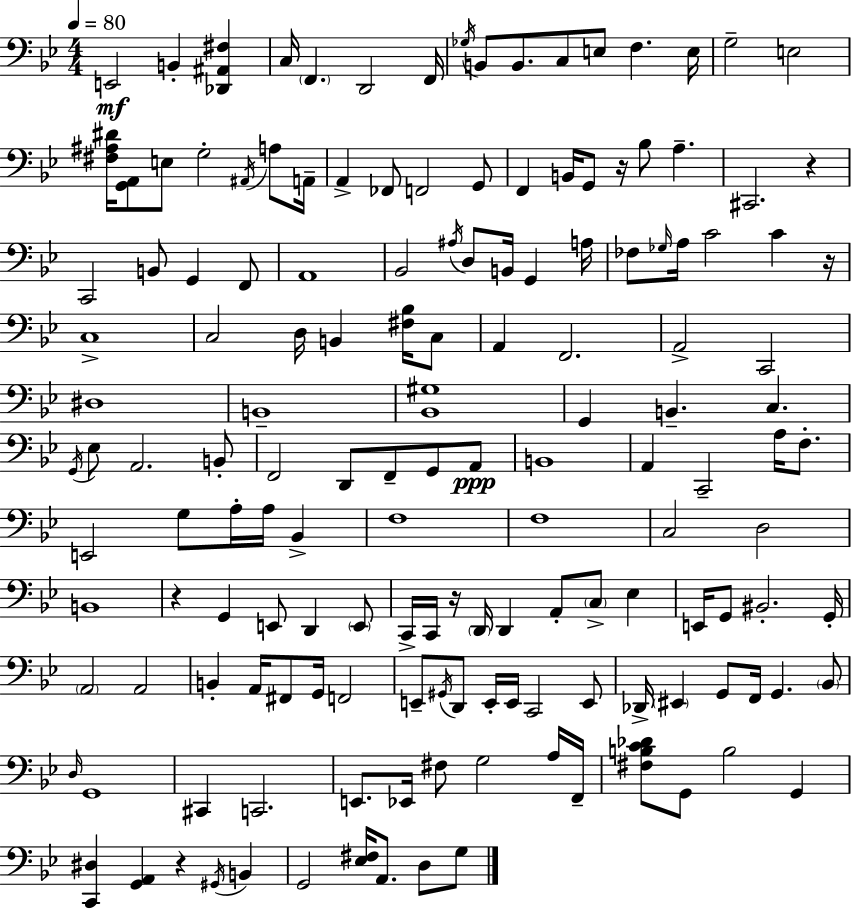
{
  \clef bass
  \numericTimeSignature
  \time 4/4
  \key g \minor
  \tempo 4 = 80
  e,2\mf b,4-. <des, ais, fis>4 | c16 \parenthesize f,4. d,2 f,16 | \acciaccatura { ges16 } b,8 b,8. c8 e8 f4. e16 | g2-- e2 | \break <fis ais dis'>16 <g, a,>8 e8 g2-. \acciaccatura { ais,16 } a8 a,16-- | a,4-> fes,8 f,2 g,8 | f,4 b,16 g,8 r16 bes8 a4.-- | cis,2. r4 | \break c,2 b,8 g,4 f,8 | a,1 | bes,2 \acciaccatura { ais16 } d8 b,16 g,4 a16 | fes8 \grace { ges16 } a16 c'2 c'4 r16 | \break c1-> | c2 d16 b,4 <fis bes>16 c8 | a,4 f,2. | a,2-> c,2 | \break dis1 | b,1-- | <bes, gis>1 | g,4 b,4.-- c4. | \break \acciaccatura { g,16 } ees8 a,2. b,8-. | f,2 d,8 f,8-- g,8 a,8\ppp | b,1 | a,4 c,2-- a16 f8.-. | \break e,2 g8 a16-. a16 bes,4-> | f1 | f1 | c2 d2 | \break b,1 | r4 g,4 e,8 d,4 \parenthesize e,8 | c,16-> c,16 r16 \parenthesize d,16 d,4 a,8-. \parenthesize c8-> ees4 | e,16 g,8 bis,2.-. g,16-. | \break \parenthesize a,2 a,2 | b,4-. a,16 fis,8 g,16 f,2 | e,8-- \acciaccatura { gis,16 } d,8 e,16-. e,16 c,2 e,8 | des,16-> \parenthesize eis,4 g,8 f,16 g,4. \parenthesize bes,8 | \break \grace { d16 } g,1 | cis,4 c,2. | e,8. ees,16 fis8 g2 a16 f,16-- | <fis b c' des'>8 g,8 b2 g,4 | \break <c, dis>4 <g, a,>4 r4 \acciaccatura { gis,16 } b,4 | g,2 <ees fis>16 a,8. d8 g8 | \bar "|."
}